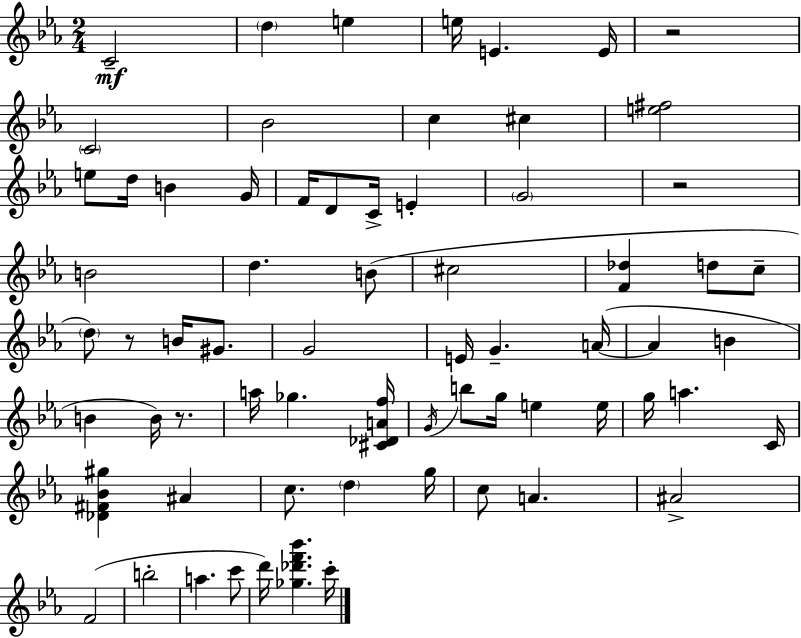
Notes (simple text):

C4/h D5/q E5/q E5/s E4/q. E4/s R/h C4/h Bb4/h C5/q C#5/q [E5,F#5]/h E5/e D5/s B4/q G4/s F4/s D4/e C4/s E4/q G4/h R/h B4/h D5/q. B4/e C#5/h [F4,Db5]/q D5/e C5/e D5/e R/e B4/s G#4/e. G4/h E4/s G4/q. A4/s A4/q B4/q B4/q B4/s R/e. A5/s Gb5/q. [C#4,Db4,A4,F5]/s {G4/s} B5/e G5/s E5/q E5/s G5/s A5/q. C4/s [Db4,F#4,Bb4,G#5]/q A#4/q C5/e. D5/q G5/s C5/e A4/q. A#4/h F4/h B5/h A5/q. C6/e D6/s [Gb5,Db6,F6,Bb6]/q. C6/s